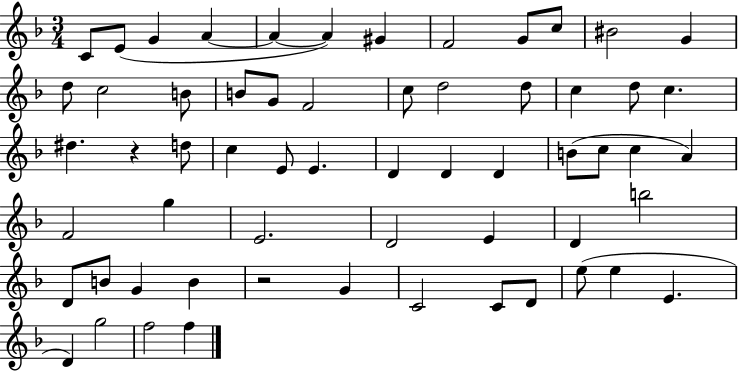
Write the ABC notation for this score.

X:1
T:
M:3/4
L:1/8
K:F
C (E G2 A2- | A2- A2) ^G2 | F4 G c | ^B4 G2 |
d c4 =B | =B G F4 | c d4 d | c2 d c3 |
^d3 z2 =d | c2 E E3 | D2 D2 D2 | (=B c c2 A2) |
F4 g2 | E6 | D4 E2 | D2 =b4 |
D =B G2 =B2 | z4 G2 | C4 C D | (e e2 E3 |
D2) g4 | f4 f2 |]